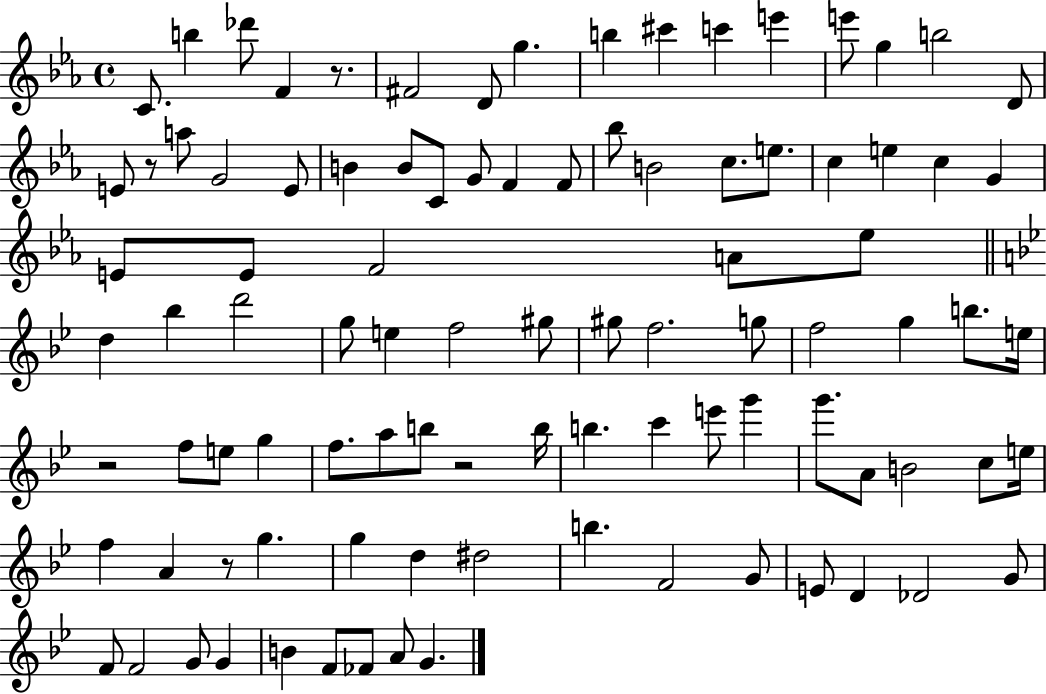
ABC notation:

X:1
T:
M:C
L:1/8
K:Eb
C3/2 =b2 _d' F2 z3/2 | ^F4 D g3 | =b2 ^c'2 =c'2 =e'2 | =e' g2 =b4 D |
=E z =a G4 =E | =B2 =B C G F2 F | b =B4 c3/2 =e3/2 | c2 =e2 c2 G2 |
=E =E F4 =A _e ||
K:Gm
d2 b2 d'4 | g =e2 f4 ^g | ^g f6 =g | f4 g2 =b3/2 =e/2 |
z4 f =e g2 | f3/2 a =b z4 =b/2 | =b3 c'2 =e' g'2 | g'3/2 A =B4 c =e/2 |
f2 A2 z g3 | g2 d2 ^d4 | =b3 F4 G | =E D2 _D4 G |
F F4 G G2 | =B2 F _F A G3 |]